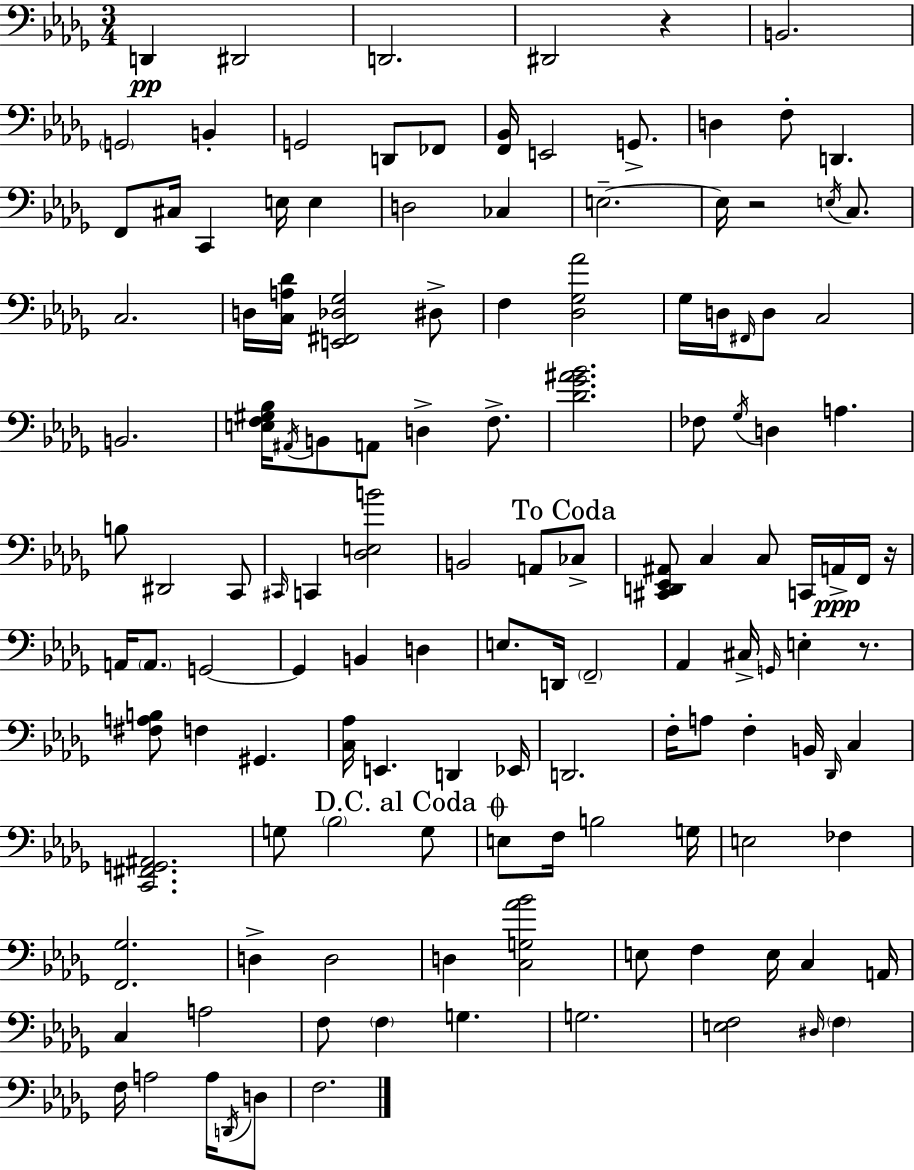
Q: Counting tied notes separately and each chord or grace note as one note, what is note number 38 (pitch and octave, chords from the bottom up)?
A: D3